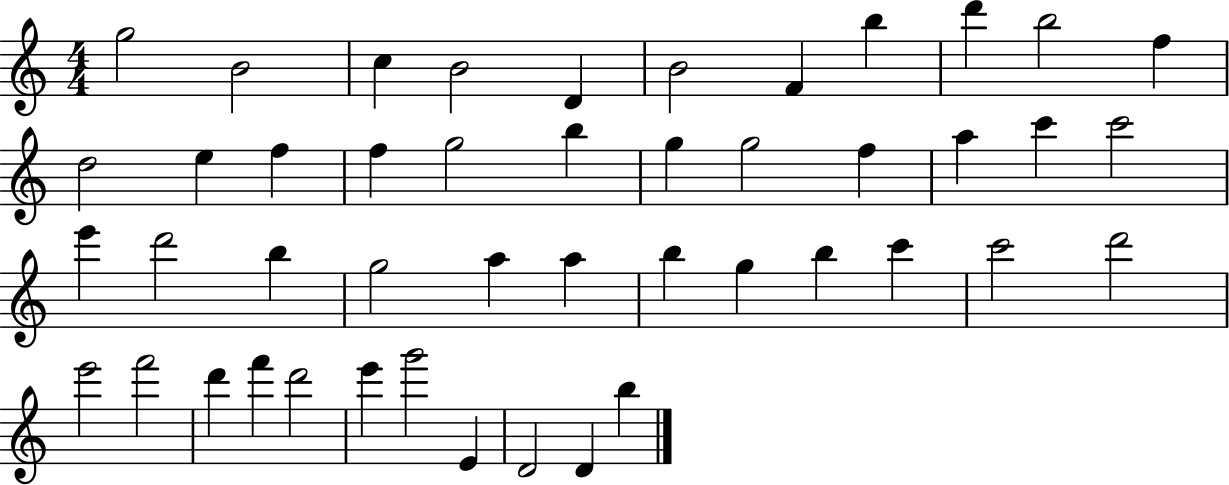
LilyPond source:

{
  \clef treble
  \numericTimeSignature
  \time 4/4
  \key c \major
  g''2 b'2 | c''4 b'2 d'4 | b'2 f'4 b''4 | d'''4 b''2 f''4 | \break d''2 e''4 f''4 | f''4 g''2 b''4 | g''4 g''2 f''4 | a''4 c'''4 c'''2 | \break e'''4 d'''2 b''4 | g''2 a''4 a''4 | b''4 g''4 b''4 c'''4 | c'''2 d'''2 | \break e'''2 f'''2 | d'''4 f'''4 d'''2 | e'''4 g'''2 e'4 | d'2 d'4 b''4 | \break \bar "|."
}